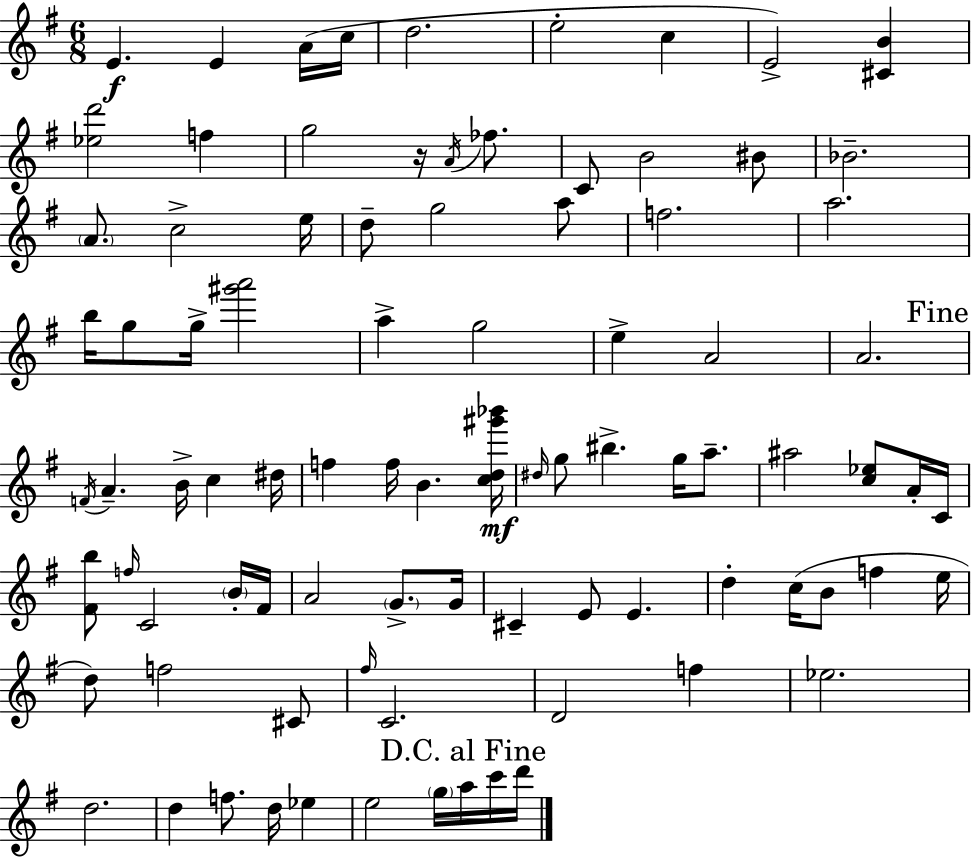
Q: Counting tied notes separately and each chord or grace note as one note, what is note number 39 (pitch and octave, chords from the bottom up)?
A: C5